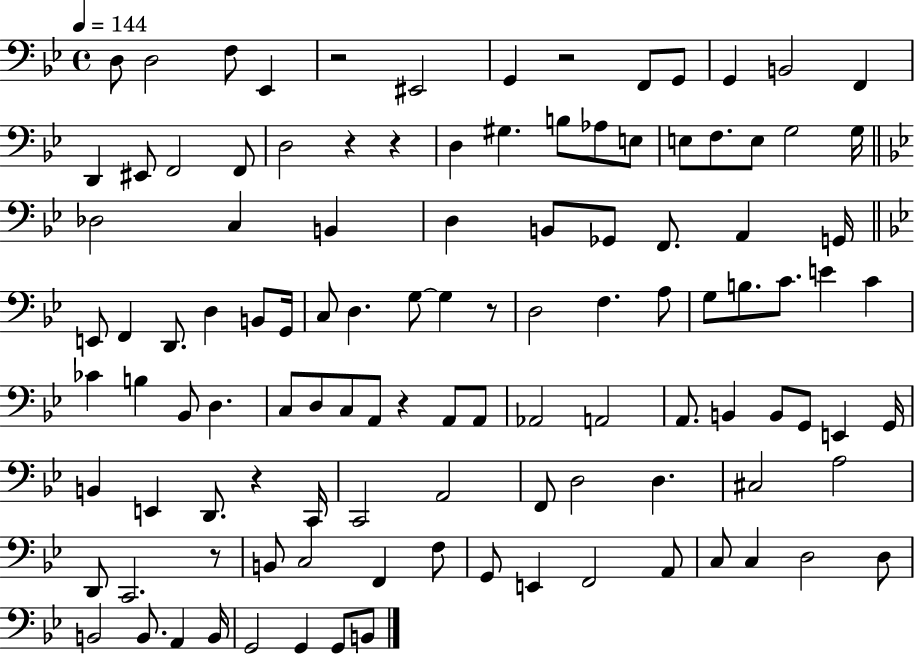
{
  \clef bass
  \time 4/4
  \defaultTimeSignature
  \key bes \major
  \tempo 4 = 144
  d8 d2 f8 ees,4 | r2 eis,2 | g,4 r2 f,8 g,8 | g,4 b,2 f,4 | \break d,4 eis,8 f,2 f,8 | d2 r4 r4 | d4 gis4. b8 aes8 e8 | e8 f8. e8 g2 g16 | \break \bar "||" \break \key g \minor des2 c4 b,4 | d4 b,8 ges,8 f,8. a,4 g,16 | \bar "||" \break \key g \minor e,8 f,4 d,8. d4 b,8 g,16 | c8 d4. g8~ g4 r8 | d2 f4. a8 | g8 b8. c'8. e'4 c'4 | \break ces'4 b4 bes,8 d4. | c8 d8 c8 a,8 r4 a,8 a,8 | aes,2 a,2 | a,8. b,4 b,8 g,8 e,4 g,16 | \break b,4 e,4 d,8. r4 c,16 | c,2 a,2 | f,8 d2 d4. | cis2 a2 | \break d,8 c,2. r8 | b,8 c2 f,4 f8 | g,8 e,4 f,2 a,8 | c8 c4 d2 d8 | \break b,2 b,8. a,4 b,16 | g,2 g,4 g,8 b,8 | \bar "|."
}